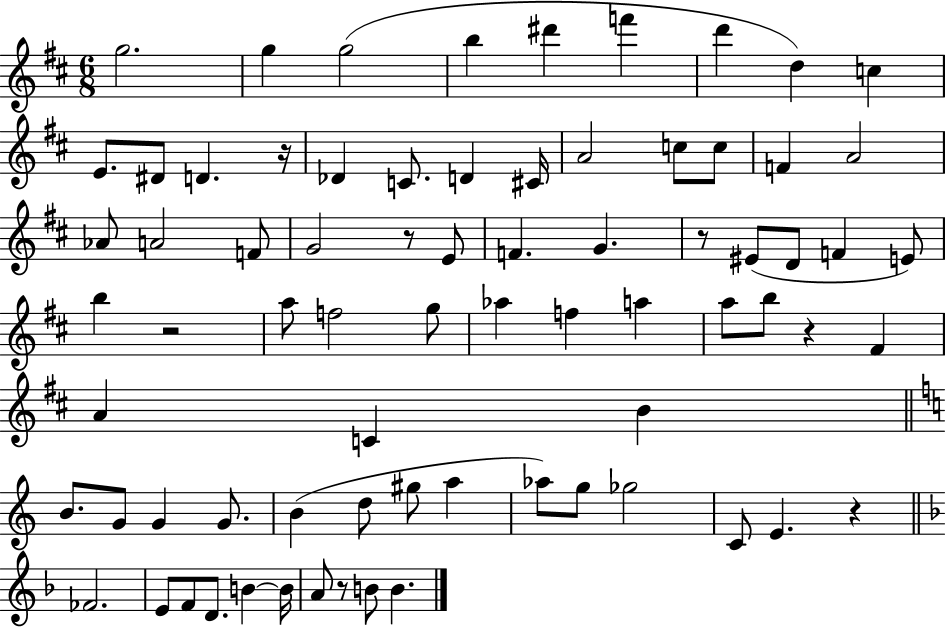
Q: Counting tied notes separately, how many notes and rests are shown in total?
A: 74